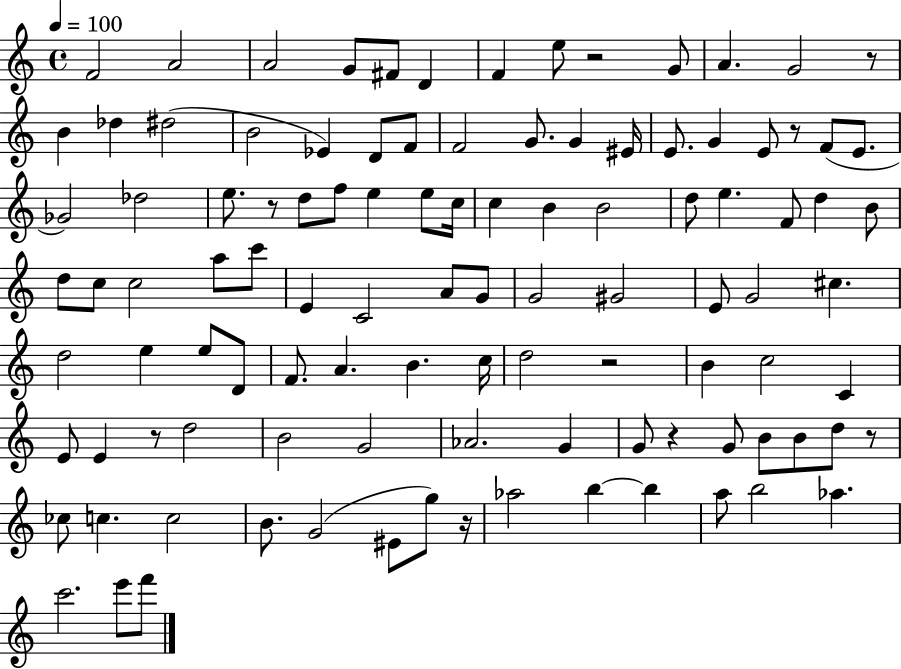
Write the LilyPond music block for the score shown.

{
  \clef treble
  \time 4/4
  \defaultTimeSignature
  \key c \major
  \tempo 4 = 100
  f'2 a'2 | a'2 g'8 fis'8 d'4 | f'4 e''8 r2 g'8 | a'4. g'2 r8 | \break b'4 des''4 dis''2( | b'2 ees'4) d'8 f'8 | f'2 g'8. g'4 eis'16 | e'8. g'4 e'8 r8 f'8( e'8. | \break ges'2) des''2 | e''8. r8 d''8 f''8 e''4 e''8 c''16 | c''4 b'4 b'2 | d''8 e''4. f'8 d''4 b'8 | \break d''8 c''8 c''2 a''8 c'''8 | e'4 c'2 a'8 g'8 | g'2 gis'2 | e'8 g'2 cis''4. | \break d''2 e''4 e''8 d'8 | f'8. a'4. b'4. c''16 | d''2 r2 | b'4 c''2 c'4 | \break e'8 e'4 r8 d''2 | b'2 g'2 | aes'2. g'4 | g'8 r4 g'8 b'8 b'8 d''8 r8 | \break ces''8 c''4. c''2 | b'8. g'2( eis'8 g''8) r16 | aes''2 b''4~ b''4 | a''8 b''2 aes''4. | \break c'''2. e'''8 f'''8 | \bar "|."
}